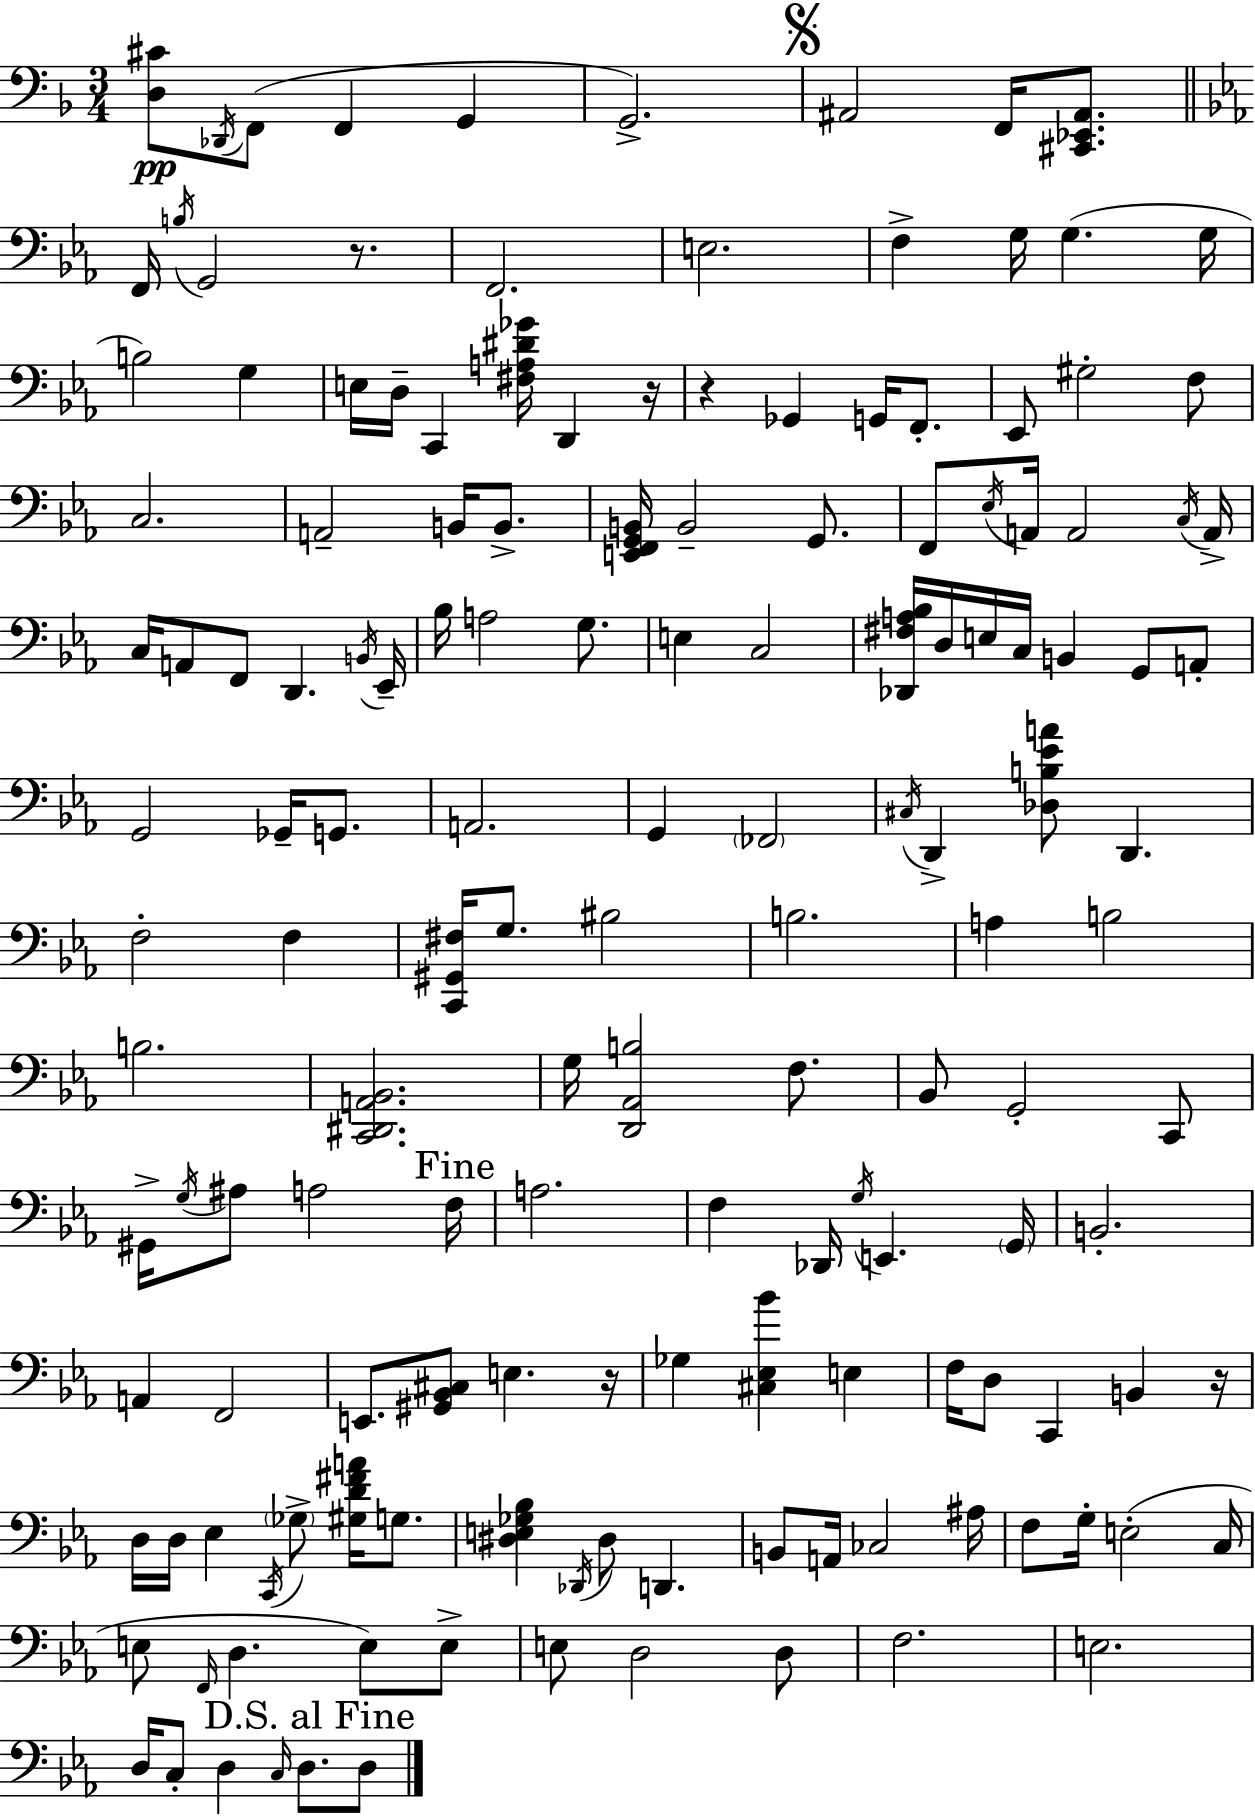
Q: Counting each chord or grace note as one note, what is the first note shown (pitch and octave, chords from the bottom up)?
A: [D3,C#4]